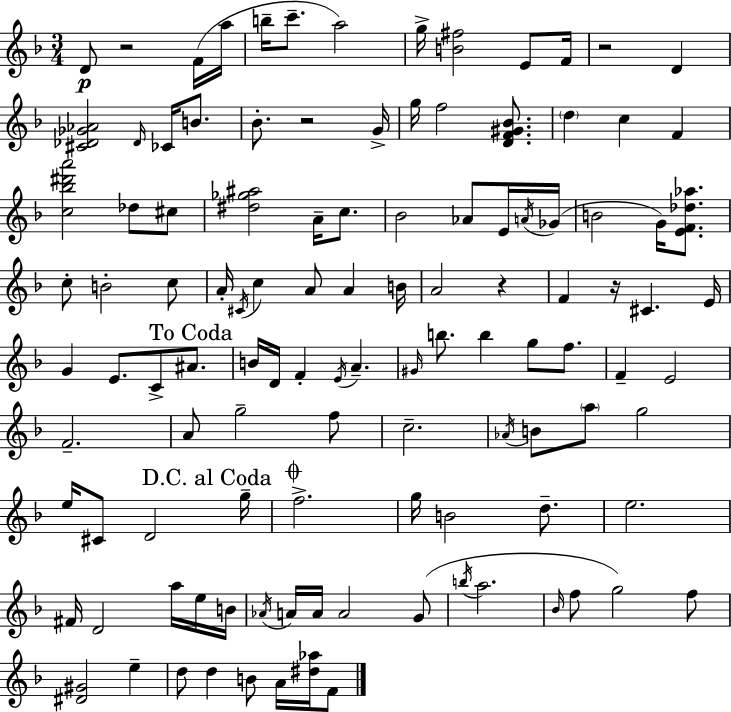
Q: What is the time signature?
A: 3/4